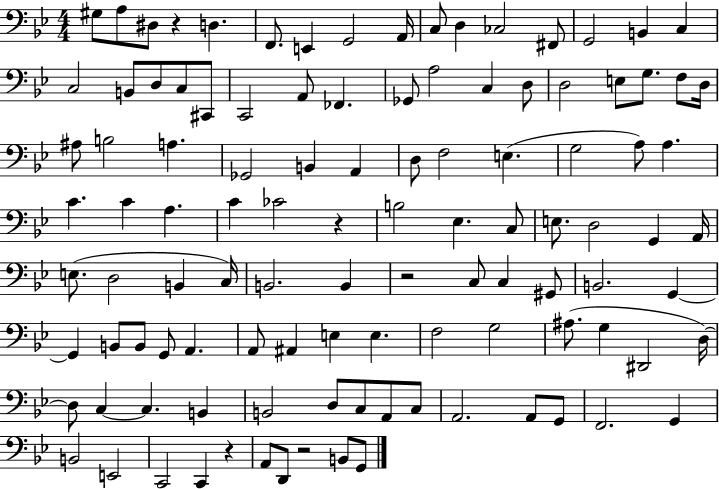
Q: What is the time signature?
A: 4/4